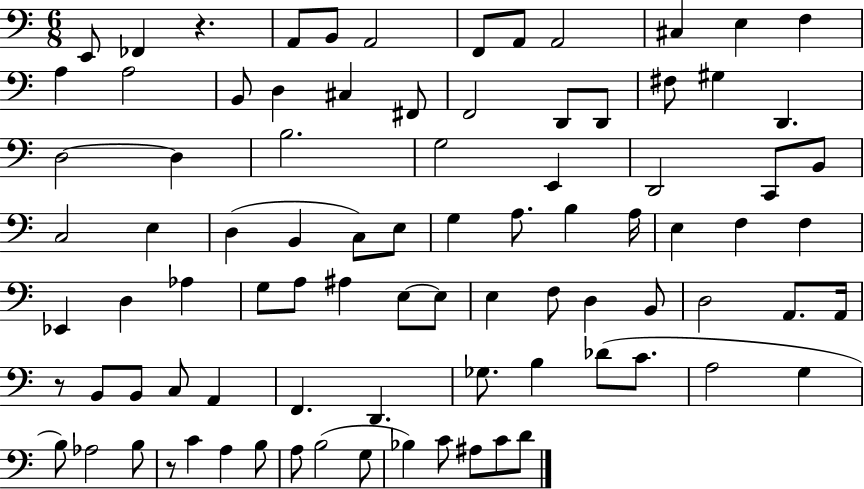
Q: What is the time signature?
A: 6/8